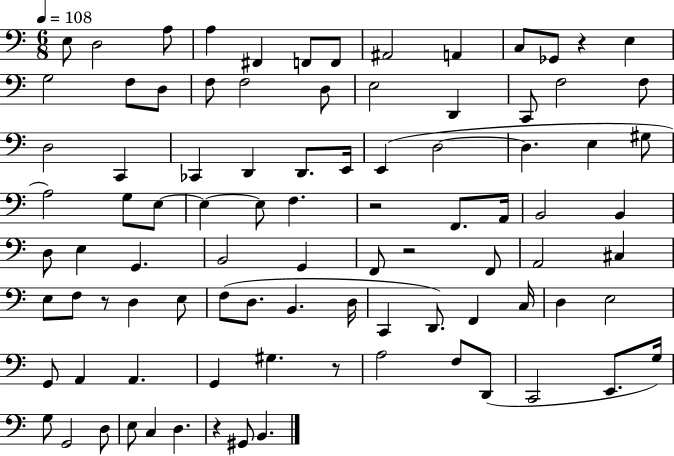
{
  \clef bass
  \numericTimeSignature
  \time 6/8
  \key c \major
  \tempo 4 = 108
  e8 d2 a8 | a4 fis,4 f,8 f,8 | ais,2 a,4 | c8 ges,8 r4 e4 | \break g2 f8 d8 | f8 f2 d8 | e2 d,4 | c,8 f2 f8 | \break d2 c,4 | ces,4 d,4 d,8. e,16 | e,4( d2~ | d4. e4 gis8 | \break a2) g8 e8~ | e4~ e8 f4. | r2 f,8. a,16 | b,2 b,4 | \break d8 e4 g,4. | b,2 g,4 | f,8 r2 f,8 | a,2 cis4 | \break e8 f8 r8 d4 e8 | f8( d8. b,4. d16 | c,4 d,8.) f,4 c16 | d4 e2 | \break g,8 a,4 a,4. | g,4 gis4. r8 | a2 f8 d,8( | c,2 e,8. g16) | \break g8 g,2 d8 | e8 c4 d4. | r4 gis,8 b,4. | \bar "|."
}